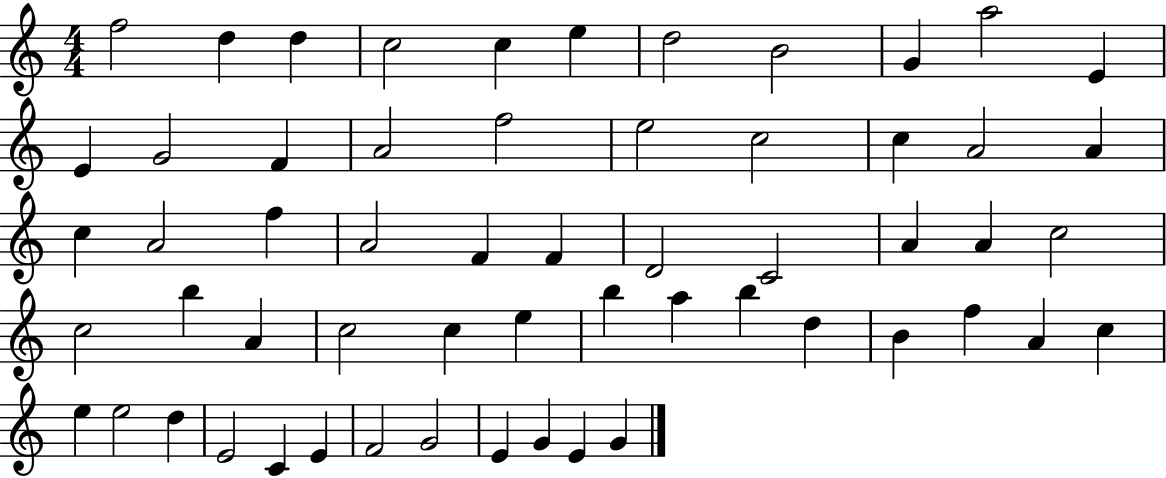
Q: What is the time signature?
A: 4/4